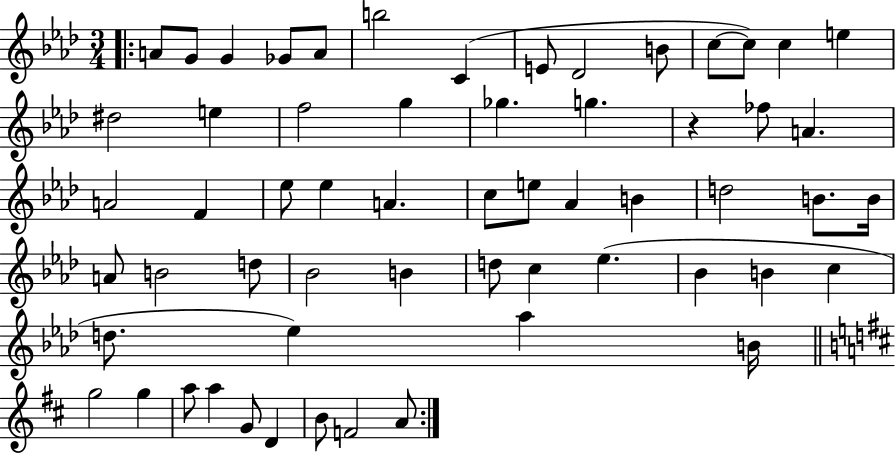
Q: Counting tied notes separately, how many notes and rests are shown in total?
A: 59